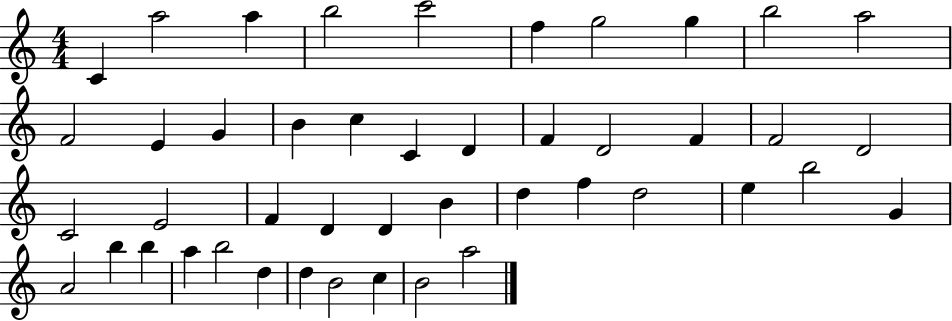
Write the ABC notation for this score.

X:1
T:
M:4/4
L:1/8
K:C
C2 a4 a2 | b4 c'4 | f2 g4 g2 | b4 a4 |
F4 E2 G2 | B2 c2 C2 D2 | F2 D4 F2 | F4 D4 |
C4 E4 | F2 D2 D2 B2 | d2 f2 d4 | e2 b4 G2 |
A4 b2 b2 | a2 b4 d2 | d2 B4 c2 | B4 a4 |]